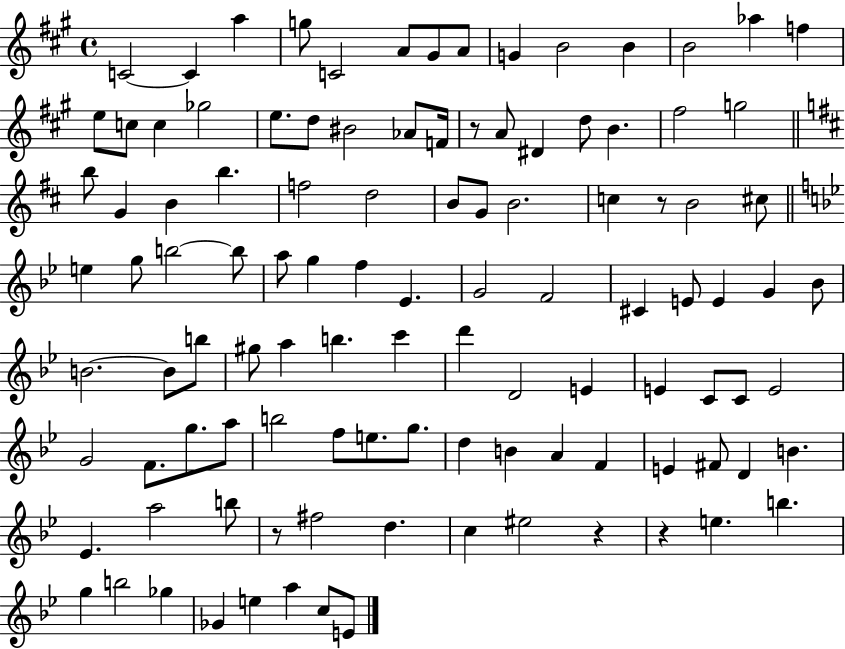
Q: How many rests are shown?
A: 5